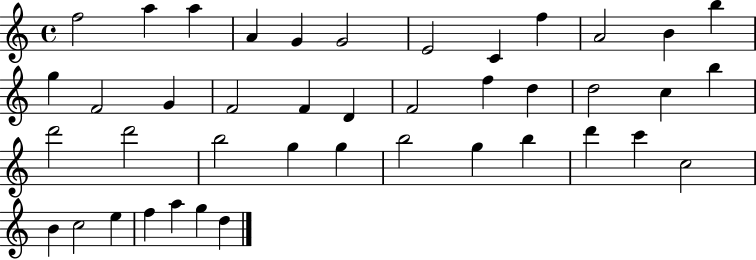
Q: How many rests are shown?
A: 0